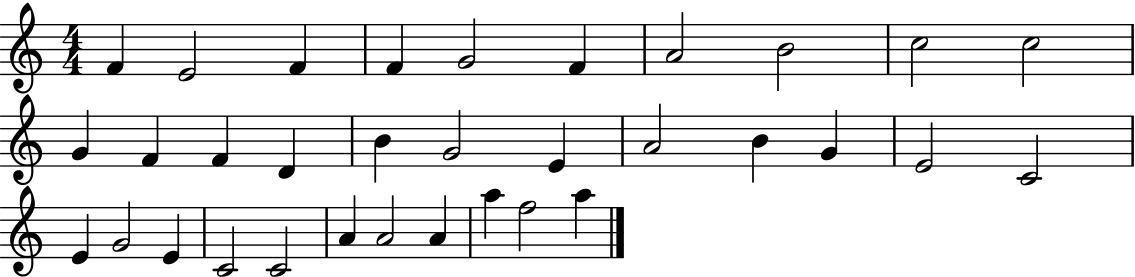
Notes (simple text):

F4/q E4/h F4/q F4/q G4/h F4/q A4/h B4/h C5/h C5/h G4/q F4/q F4/q D4/q B4/q G4/h E4/q A4/h B4/q G4/q E4/h C4/h E4/q G4/h E4/q C4/h C4/h A4/q A4/h A4/q A5/q F5/h A5/q